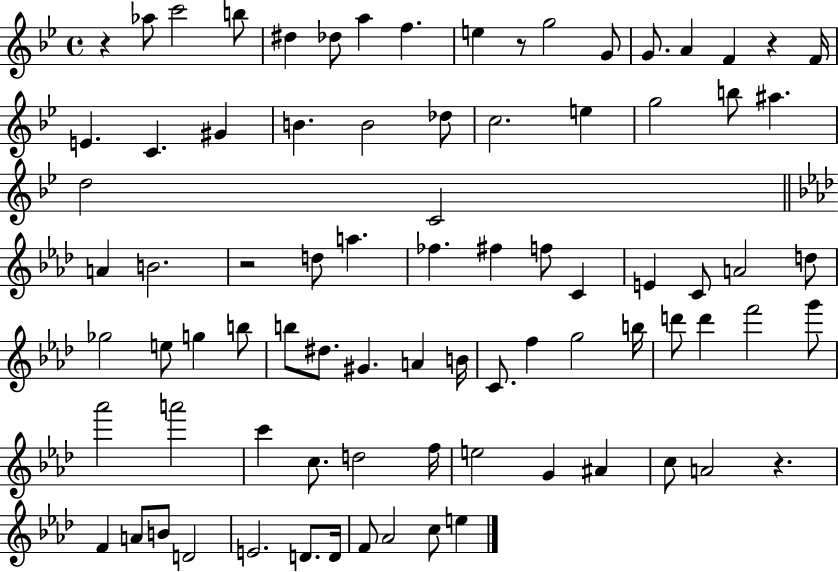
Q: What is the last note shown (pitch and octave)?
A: E5